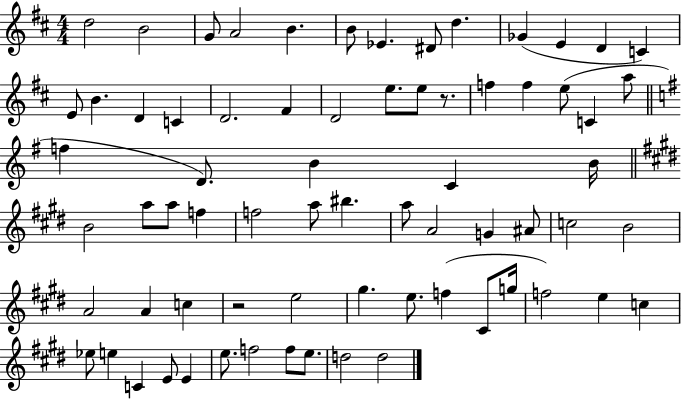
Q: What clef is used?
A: treble